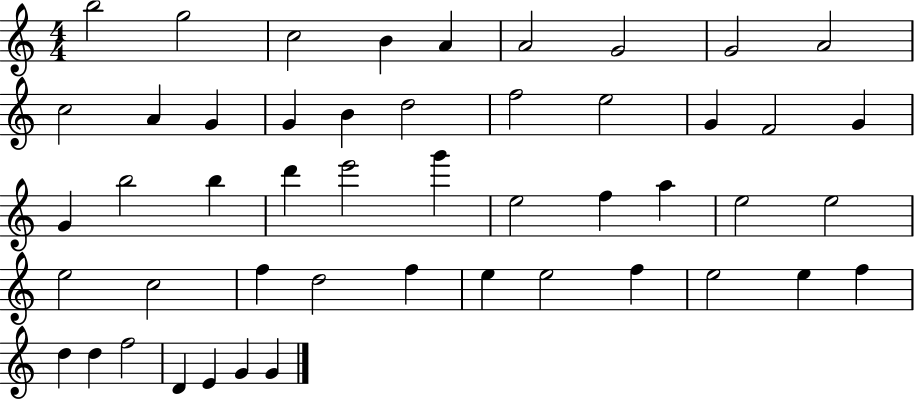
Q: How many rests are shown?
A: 0